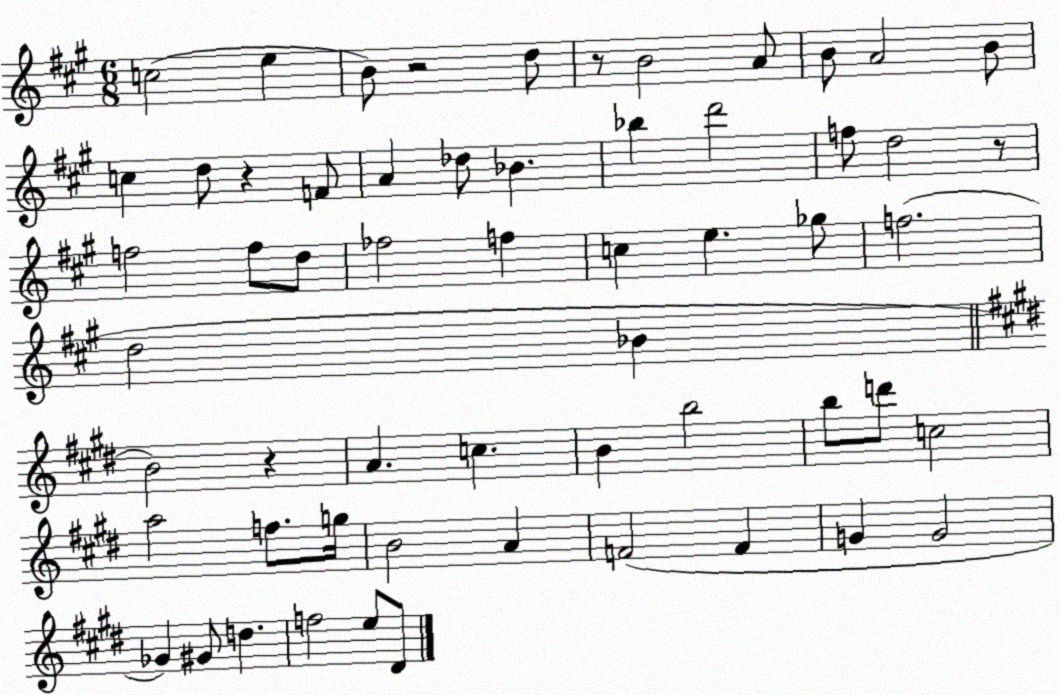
X:1
T:
M:6/8
L:1/8
K:A
(=c4 e2 | B) z4 d | z B4 A | B A4 B |
=c2 d z2 =F | A2 _d _B3 | _b2 d'4 | =f d4 z |
=f4 =f d | _f4 =f2 | =c2 e3 _g | (=f6 |
d4 _B2 ||
K:E
B4) z2 | A3 =c3 | B2 b4 | b =d' =c4 |
a4 =f3/2 =g/2 | B4 A2 | (=F4 =F2 | =G2 =G4 |
_G2) ^G =d3 | =f4 e D |]